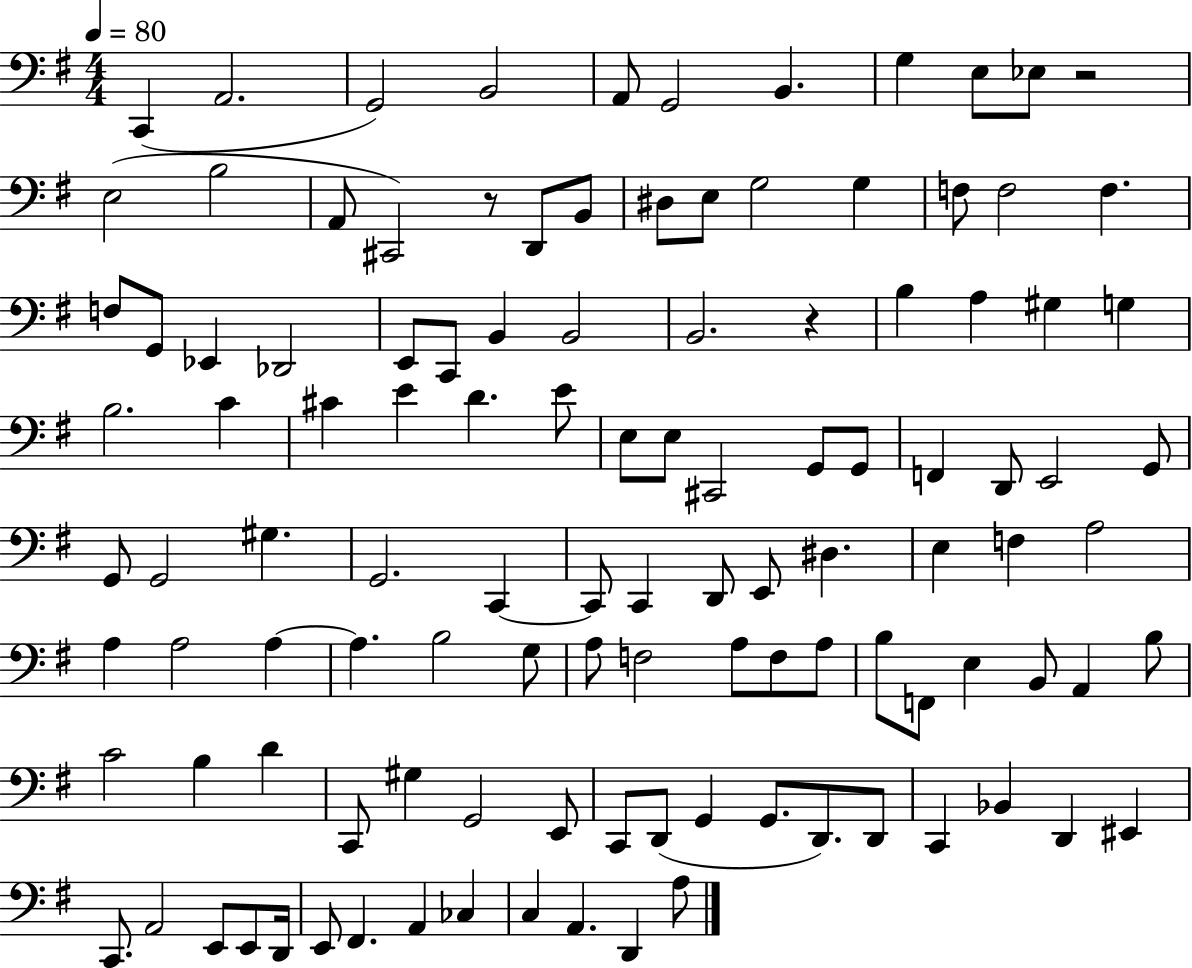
C2/q A2/h. G2/h B2/h A2/e G2/h B2/q. G3/q E3/e Eb3/e R/h E3/h B3/h A2/e C#2/h R/e D2/e B2/e D#3/e E3/e G3/h G3/q F3/e F3/h F3/q. F3/e G2/e Eb2/q Db2/h E2/e C2/e B2/q B2/h B2/h. R/q B3/q A3/q G#3/q G3/q B3/h. C4/q C#4/q E4/q D4/q. E4/e E3/e E3/e C#2/h G2/e G2/e F2/q D2/e E2/h G2/e G2/e G2/h G#3/q. G2/h. C2/q C2/e C2/q D2/e E2/e D#3/q. E3/q F3/q A3/h A3/q A3/h A3/q A3/q. B3/h G3/e A3/e F3/h A3/e F3/e A3/e B3/e F2/e E3/q B2/e A2/q B3/e C4/h B3/q D4/q C2/e G#3/q G2/h E2/e C2/e D2/e G2/q G2/e. D2/e. D2/e C2/q Bb2/q D2/q E#2/q C2/e. A2/h E2/e E2/e D2/s E2/e F#2/q. A2/q Cb3/q C3/q A2/q. D2/q A3/e